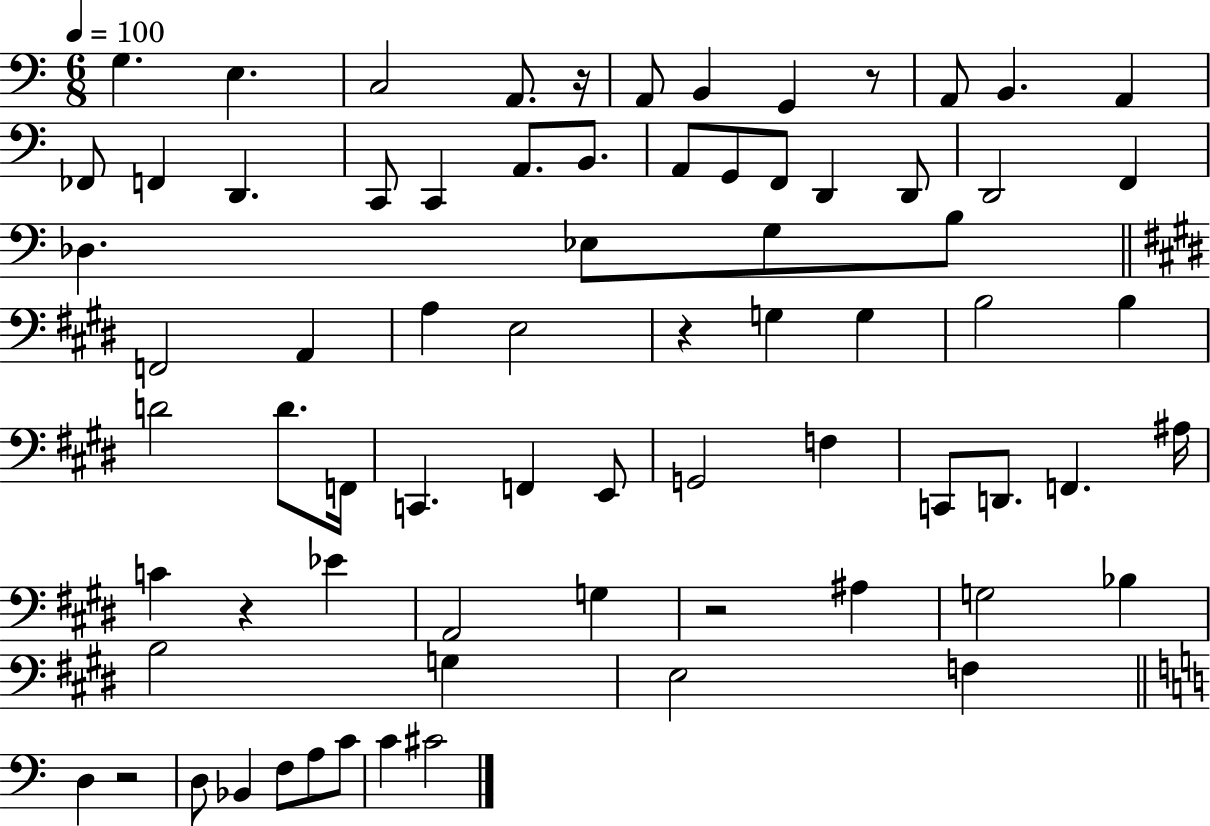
X:1
T:
M:6/8
L:1/8
Q:1/4=100
K:C clef=bass
G,3 E,3 | C,4 A,,3/2 z/2 | A,, B,,2 G,,2 z | A,, B,,3 A,,2 |
_F,, =F,,2 D,,3 | C,, C,,2 A,,3/2 B,,3/2 | A,, G,, F,, D,,2 D,, | D,,4 F,,2 |
_D,3 _E, G, B, ||
K:E clef=bass
=F,,4 A,,2 | A,2 E,4 | z2 =G,2 =G,2 | B,4 B,2 |
=D4 =D3/2 =F,,/2 | =C,,3 =F,,2 E,, | =G,,4 =F,2 | =C,, =D,,3/2 =F,,3 ^A,/2 |
=C2 z2 _E2 | A,,4 =G,2 | z4 ^A,2 | =G,4 _B,2 |
B,4 =G,2 | E,4 =F,2 ||
K:C clef=bass
D,2 z4 | D, _B,,2 F, A, C | C2 ^C4 |]